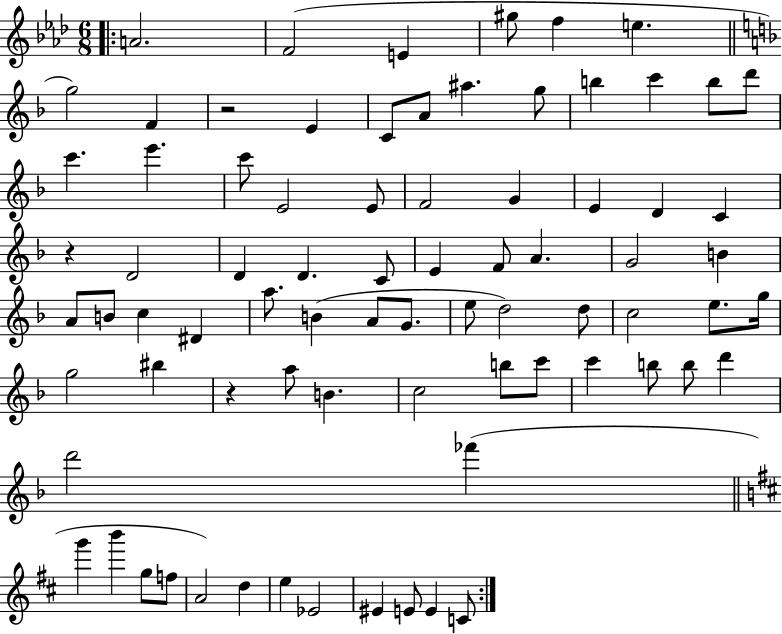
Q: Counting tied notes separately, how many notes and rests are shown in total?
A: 78